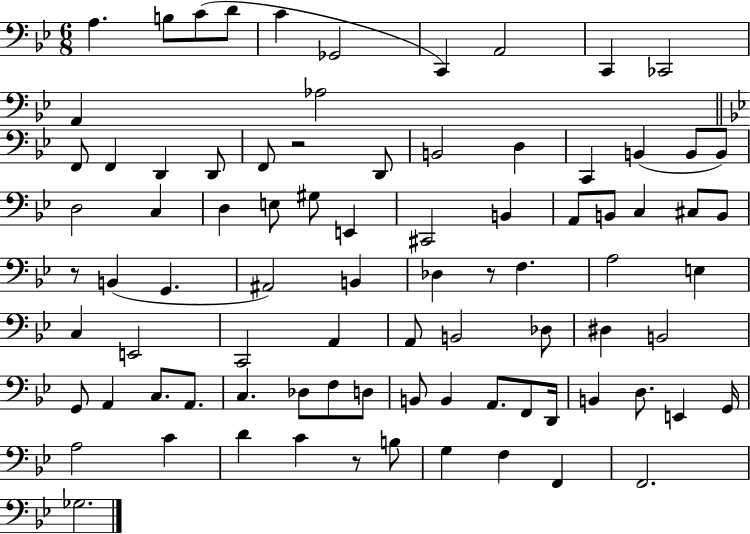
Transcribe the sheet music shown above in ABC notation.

X:1
T:
M:6/8
L:1/8
K:Bb clef=bass
A,3 =B, (C D | C2 _G,,4 | C,,2) A,,4 | C,,2 _C,,4 |
A,,2 _A,4 ||
K:Bb clef=bass
F,, F,,2 D,,2 D,, | F,, z4 D,, | =B,,4 D,2 | C,,2 (=B,,2 =B,, =B,,) |
D,4 C,2 | D,2 =E, ^G, =E,,2 | ^C,,4 =B,,2 | A,, =B,, C,2 ^C, =B,, |
z (=B,,2 G,,3 | ^A,,4) =B,,2 | _D,2 z F,3 | A,4 =E,2 |
C,2 =E,,4 | C,,4 A,,2 | A,, =B,,4 _D, | ^D,2 =B,,4 |
G,, A,,2 C,3/2 A,,3/2 | C,3 _D, F, =D, | =B,, =B,,2 A,,3/2 F,, D,,/2 | =B,,2 D,3/2 =E,,2 G,,/2 |
A,4 C2 | D2 C2 z =B, | G,2 F,2 F,,2 | F,,6 |
_G,6 |]